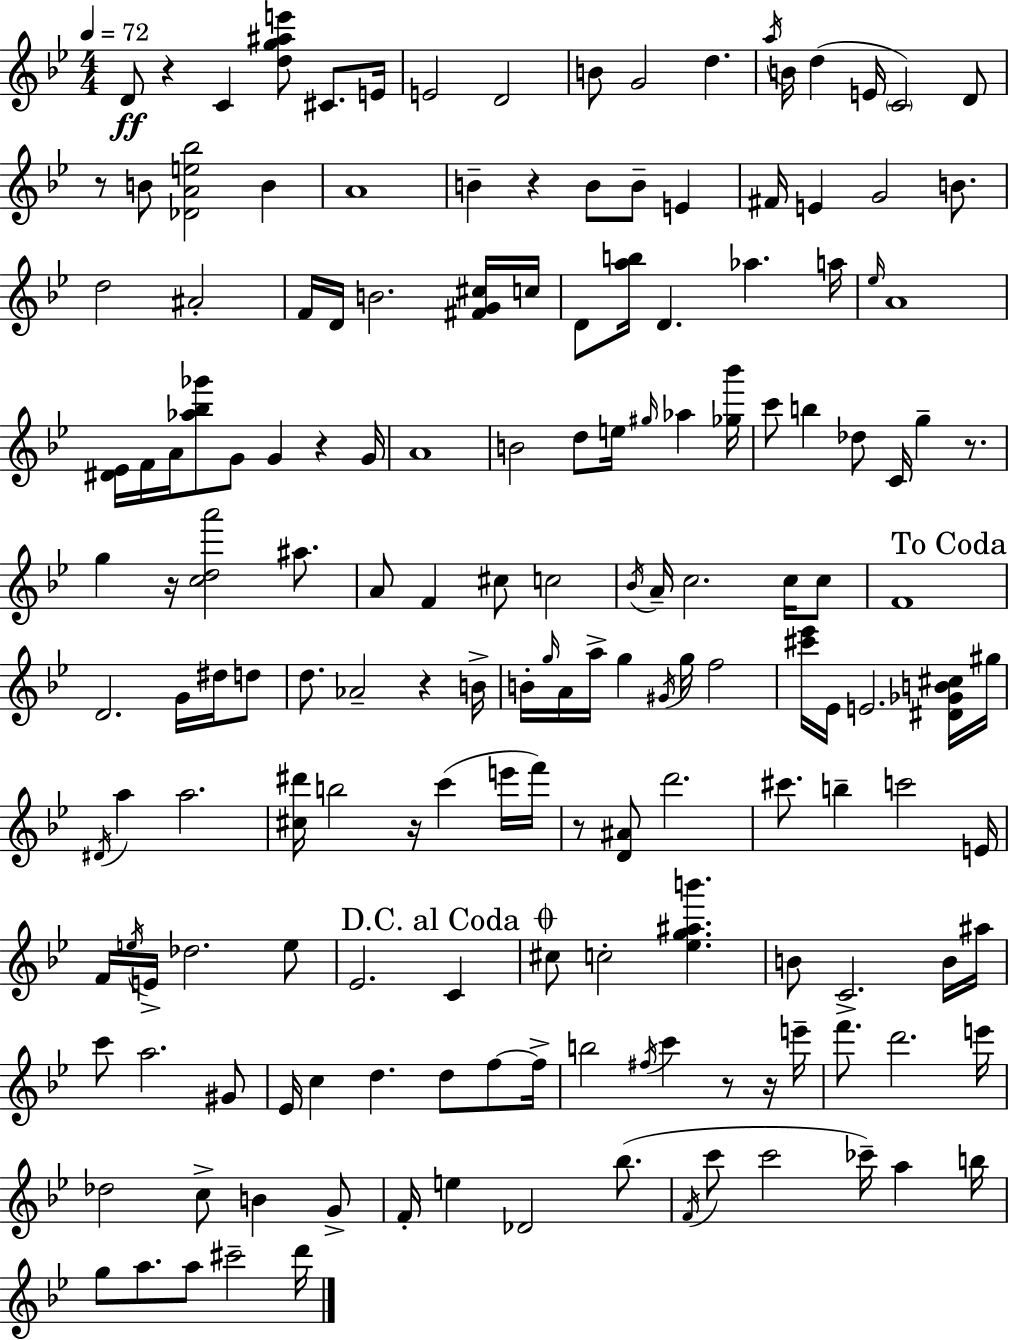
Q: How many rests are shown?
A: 11